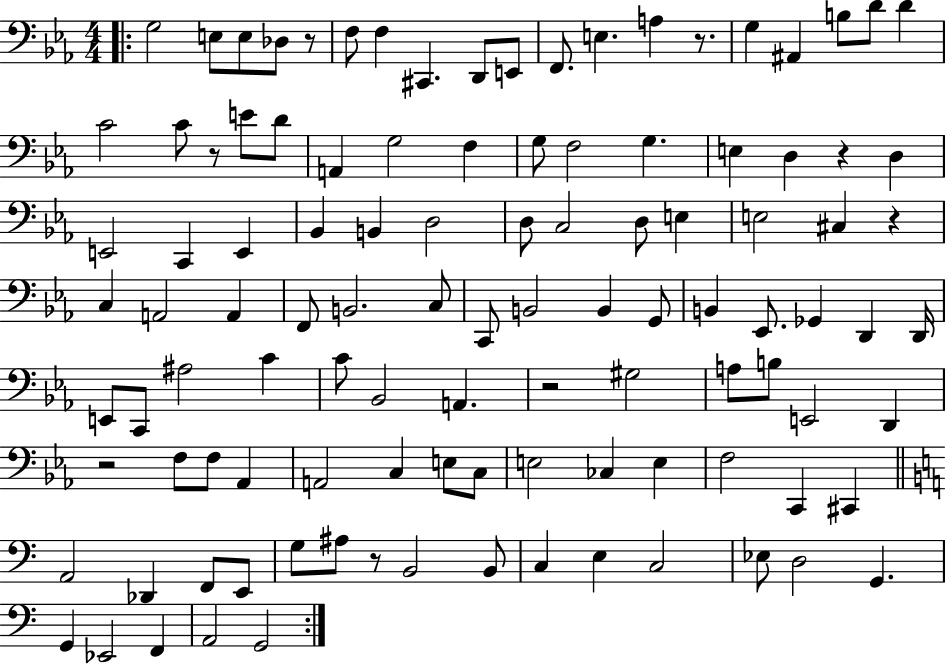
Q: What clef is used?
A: bass